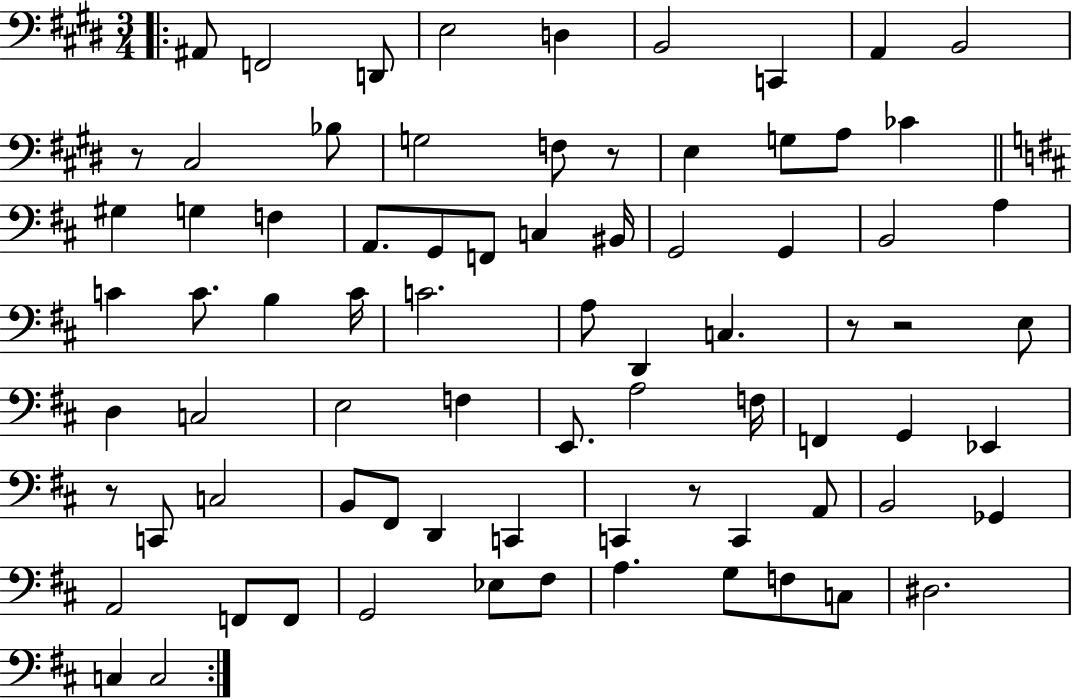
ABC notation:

X:1
T:
M:3/4
L:1/8
K:E clef=bass
|: ^A,, =F,,4 =D,, | E,4 =D,2 | B,,4 =C,,2 | A,,2 B,,4 |
z C,4 _B, | =G,4 =F, z | E,2 =G, A, _C2 ||
K:Bm clef=bass
^G,2 =G,2 =F,2 | A,,3/2 G,, =F,, =C,2 ^B,,/2 | G,,4 G,,2 | B,,4 A,2 |
=C2 =C3/2 B,2 =C/2 | =C6 | A, D,,2 =C,3 | z z4 E, |
D,2 =C,4 | E,4 =F,2 | E,,3/2 A,4 =F,/2 | =F,,2 G,,2 _E,,2 |
z =C,, =C,4 | B,, F,, D,,2 =C,,2 | =C,,2 z =C,,2 A,, | B,,4 _G,,2 |
A,,4 =F,, =F,, | G,,4 _E, F, | A,3 G, =F, =C, | ^D,6 |
=C,2 =C,4 :|